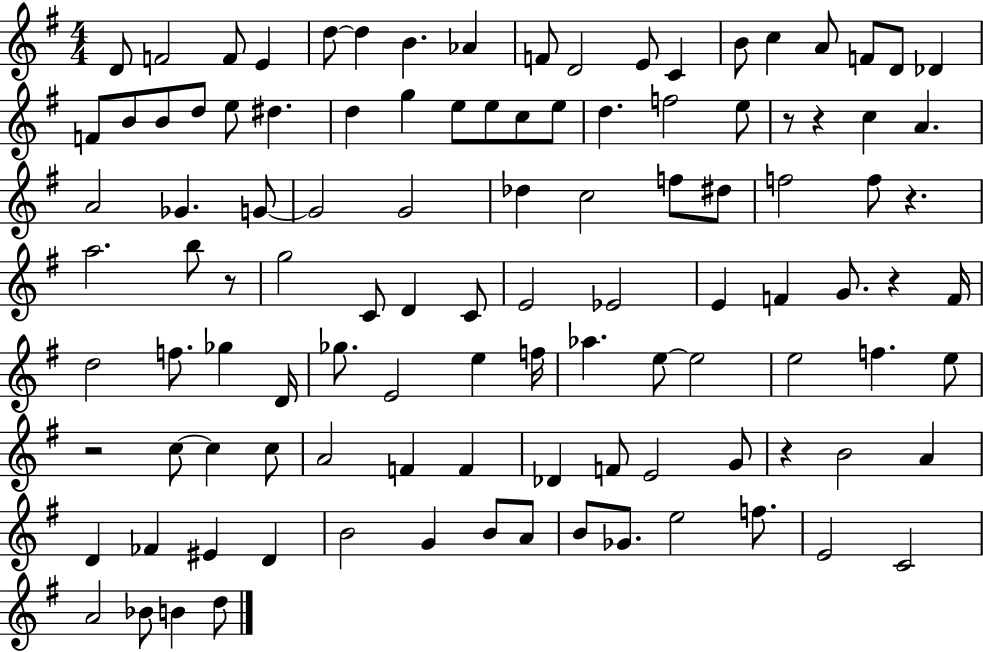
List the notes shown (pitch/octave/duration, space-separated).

D4/e F4/h F4/e E4/q D5/e D5/q B4/q. Ab4/q F4/e D4/h E4/e C4/q B4/e C5/q A4/e F4/e D4/e Db4/q F4/e B4/e B4/e D5/e E5/e D#5/q. D5/q G5/q E5/e E5/e C5/e E5/e D5/q. F5/h E5/e R/e R/q C5/q A4/q. A4/h Gb4/q. G4/e G4/h G4/h Db5/q C5/h F5/e D#5/e F5/h F5/e R/q. A5/h. B5/e R/e G5/h C4/e D4/q C4/e E4/h Eb4/h E4/q F4/q G4/e. R/q F4/s D5/h F5/e. Gb5/q D4/s Gb5/e. E4/h E5/q F5/s Ab5/q. E5/e E5/h E5/h F5/q. E5/e R/h C5/e C5/q C5/e A4/h F4/q F4/q Db4/q F4/e E4/h G4/e R/q B4/h A4/q D4/q Fb4/q E#4/q D4/q B4/h G4/q B4/e A4/e B4/e Gb4/e. E5/h F5/e. E4/h C4/h A4/h Bb4/e B4/q D5/e